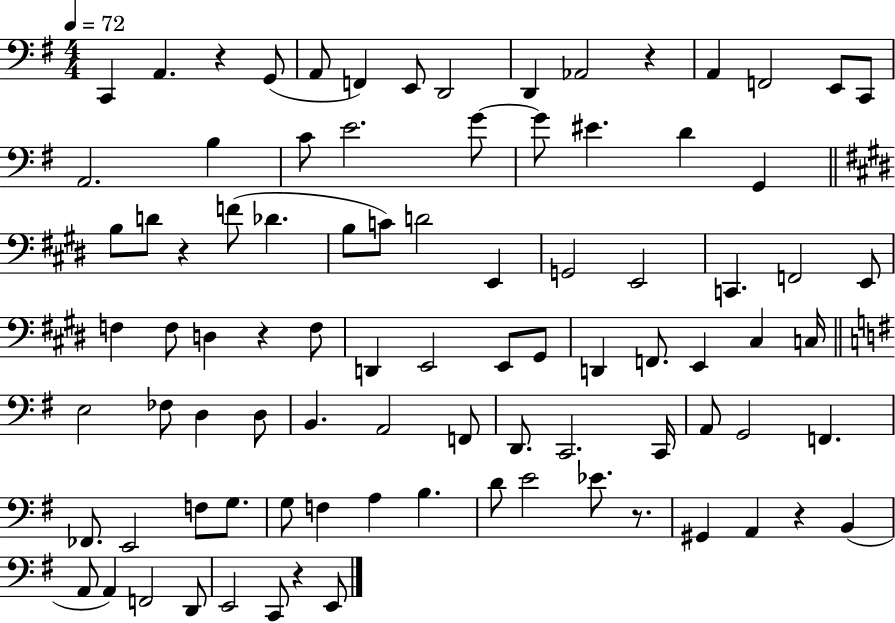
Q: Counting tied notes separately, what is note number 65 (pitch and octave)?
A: G3